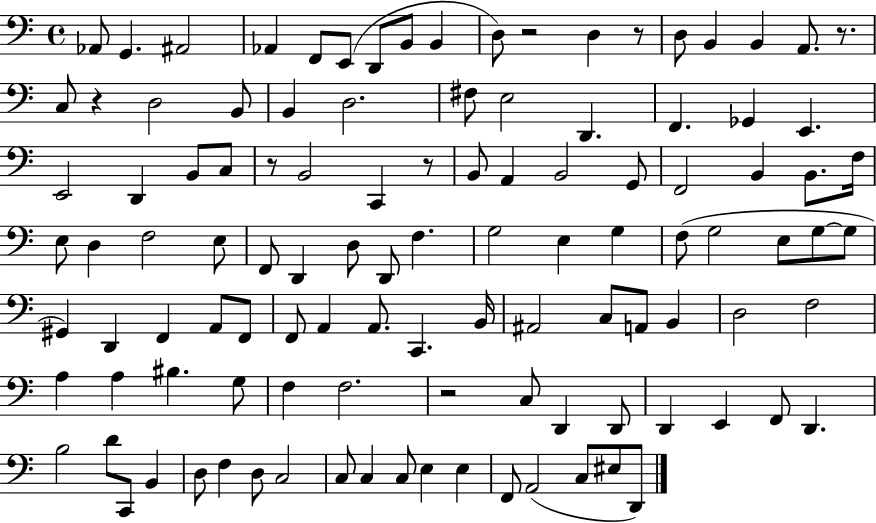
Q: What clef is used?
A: bass